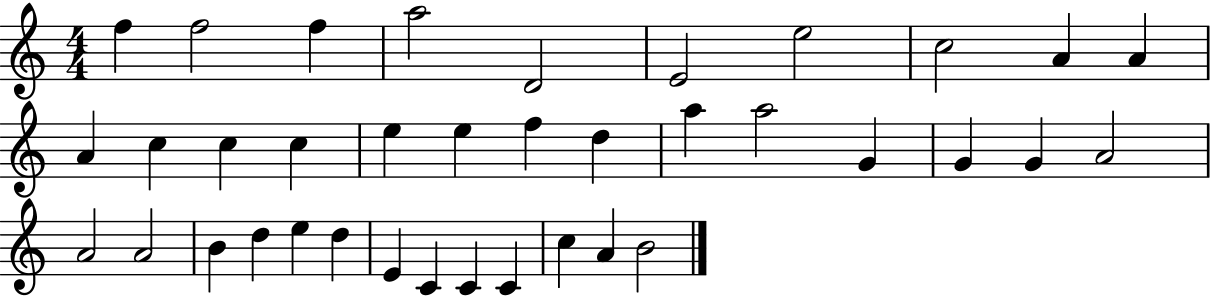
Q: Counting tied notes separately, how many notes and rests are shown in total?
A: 37